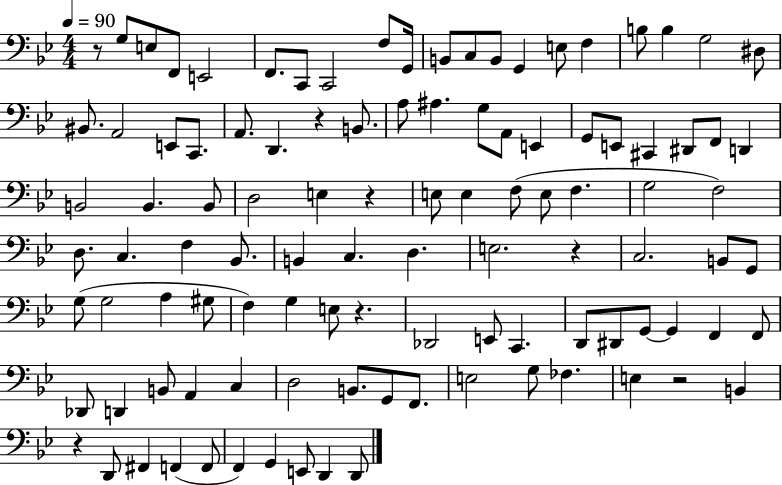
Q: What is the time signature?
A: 4/4